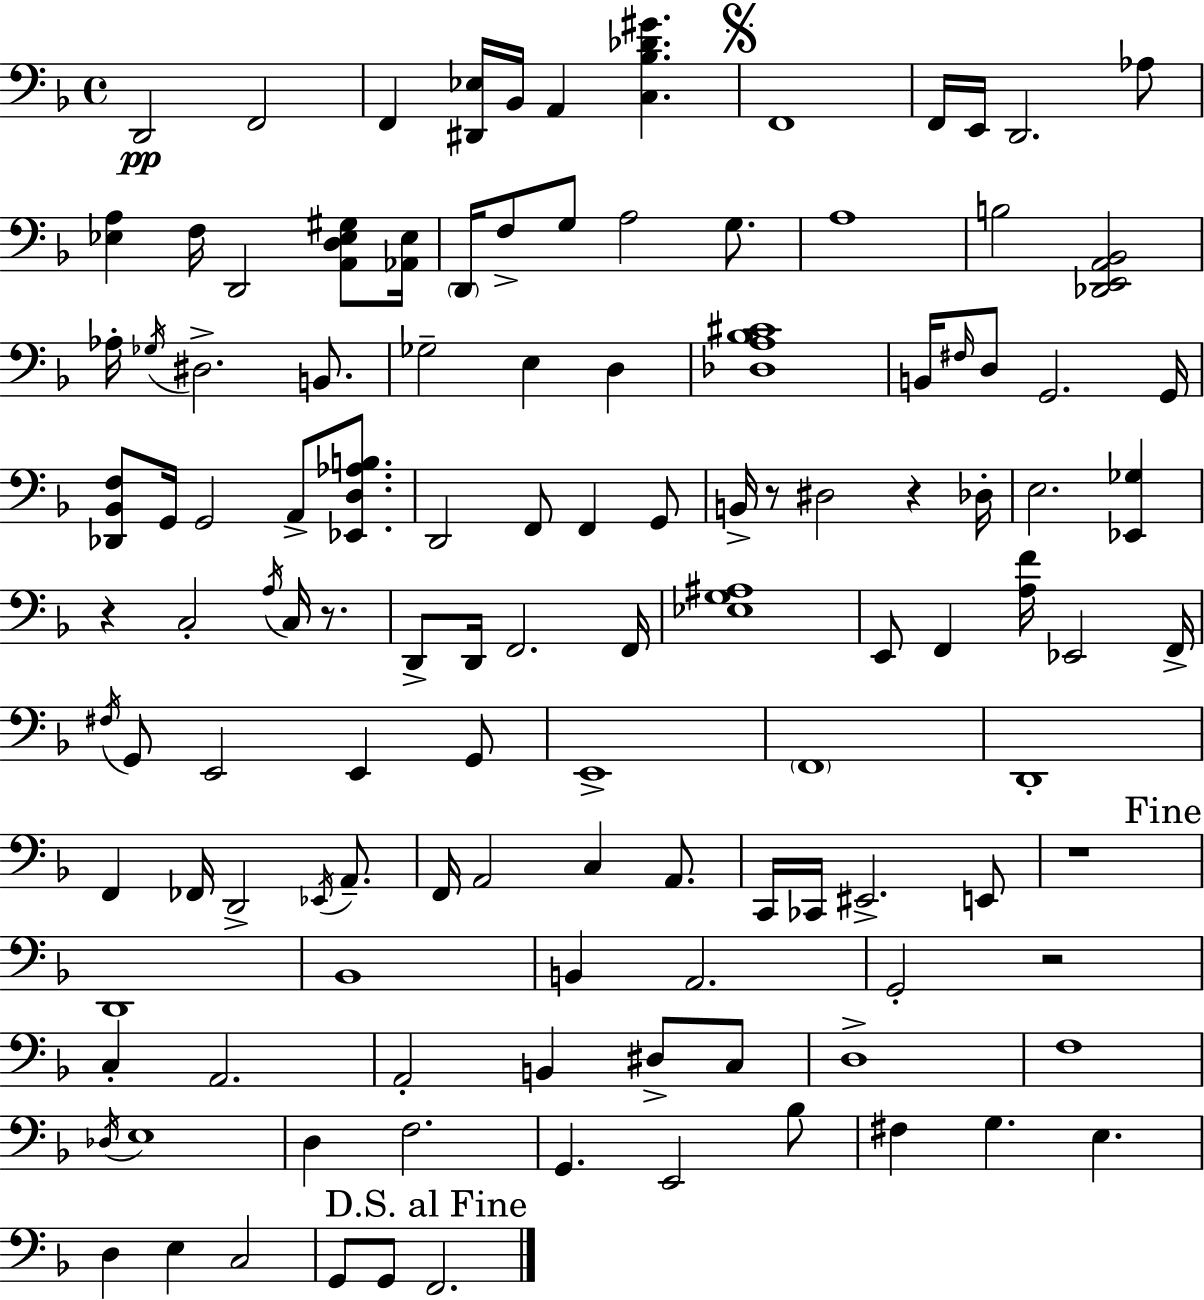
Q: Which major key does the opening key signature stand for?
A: F major